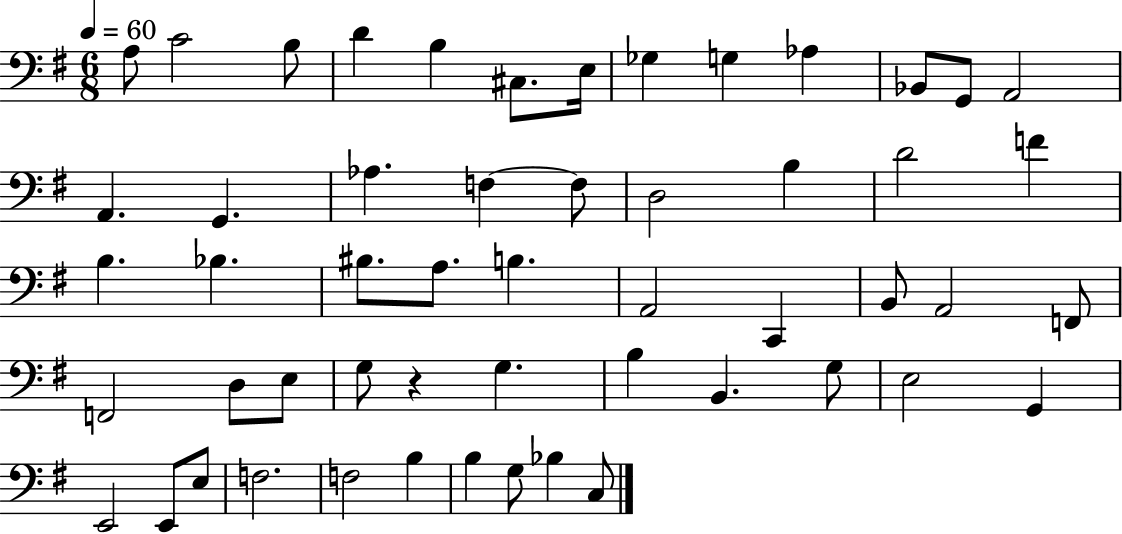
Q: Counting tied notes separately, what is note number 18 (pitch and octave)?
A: F3